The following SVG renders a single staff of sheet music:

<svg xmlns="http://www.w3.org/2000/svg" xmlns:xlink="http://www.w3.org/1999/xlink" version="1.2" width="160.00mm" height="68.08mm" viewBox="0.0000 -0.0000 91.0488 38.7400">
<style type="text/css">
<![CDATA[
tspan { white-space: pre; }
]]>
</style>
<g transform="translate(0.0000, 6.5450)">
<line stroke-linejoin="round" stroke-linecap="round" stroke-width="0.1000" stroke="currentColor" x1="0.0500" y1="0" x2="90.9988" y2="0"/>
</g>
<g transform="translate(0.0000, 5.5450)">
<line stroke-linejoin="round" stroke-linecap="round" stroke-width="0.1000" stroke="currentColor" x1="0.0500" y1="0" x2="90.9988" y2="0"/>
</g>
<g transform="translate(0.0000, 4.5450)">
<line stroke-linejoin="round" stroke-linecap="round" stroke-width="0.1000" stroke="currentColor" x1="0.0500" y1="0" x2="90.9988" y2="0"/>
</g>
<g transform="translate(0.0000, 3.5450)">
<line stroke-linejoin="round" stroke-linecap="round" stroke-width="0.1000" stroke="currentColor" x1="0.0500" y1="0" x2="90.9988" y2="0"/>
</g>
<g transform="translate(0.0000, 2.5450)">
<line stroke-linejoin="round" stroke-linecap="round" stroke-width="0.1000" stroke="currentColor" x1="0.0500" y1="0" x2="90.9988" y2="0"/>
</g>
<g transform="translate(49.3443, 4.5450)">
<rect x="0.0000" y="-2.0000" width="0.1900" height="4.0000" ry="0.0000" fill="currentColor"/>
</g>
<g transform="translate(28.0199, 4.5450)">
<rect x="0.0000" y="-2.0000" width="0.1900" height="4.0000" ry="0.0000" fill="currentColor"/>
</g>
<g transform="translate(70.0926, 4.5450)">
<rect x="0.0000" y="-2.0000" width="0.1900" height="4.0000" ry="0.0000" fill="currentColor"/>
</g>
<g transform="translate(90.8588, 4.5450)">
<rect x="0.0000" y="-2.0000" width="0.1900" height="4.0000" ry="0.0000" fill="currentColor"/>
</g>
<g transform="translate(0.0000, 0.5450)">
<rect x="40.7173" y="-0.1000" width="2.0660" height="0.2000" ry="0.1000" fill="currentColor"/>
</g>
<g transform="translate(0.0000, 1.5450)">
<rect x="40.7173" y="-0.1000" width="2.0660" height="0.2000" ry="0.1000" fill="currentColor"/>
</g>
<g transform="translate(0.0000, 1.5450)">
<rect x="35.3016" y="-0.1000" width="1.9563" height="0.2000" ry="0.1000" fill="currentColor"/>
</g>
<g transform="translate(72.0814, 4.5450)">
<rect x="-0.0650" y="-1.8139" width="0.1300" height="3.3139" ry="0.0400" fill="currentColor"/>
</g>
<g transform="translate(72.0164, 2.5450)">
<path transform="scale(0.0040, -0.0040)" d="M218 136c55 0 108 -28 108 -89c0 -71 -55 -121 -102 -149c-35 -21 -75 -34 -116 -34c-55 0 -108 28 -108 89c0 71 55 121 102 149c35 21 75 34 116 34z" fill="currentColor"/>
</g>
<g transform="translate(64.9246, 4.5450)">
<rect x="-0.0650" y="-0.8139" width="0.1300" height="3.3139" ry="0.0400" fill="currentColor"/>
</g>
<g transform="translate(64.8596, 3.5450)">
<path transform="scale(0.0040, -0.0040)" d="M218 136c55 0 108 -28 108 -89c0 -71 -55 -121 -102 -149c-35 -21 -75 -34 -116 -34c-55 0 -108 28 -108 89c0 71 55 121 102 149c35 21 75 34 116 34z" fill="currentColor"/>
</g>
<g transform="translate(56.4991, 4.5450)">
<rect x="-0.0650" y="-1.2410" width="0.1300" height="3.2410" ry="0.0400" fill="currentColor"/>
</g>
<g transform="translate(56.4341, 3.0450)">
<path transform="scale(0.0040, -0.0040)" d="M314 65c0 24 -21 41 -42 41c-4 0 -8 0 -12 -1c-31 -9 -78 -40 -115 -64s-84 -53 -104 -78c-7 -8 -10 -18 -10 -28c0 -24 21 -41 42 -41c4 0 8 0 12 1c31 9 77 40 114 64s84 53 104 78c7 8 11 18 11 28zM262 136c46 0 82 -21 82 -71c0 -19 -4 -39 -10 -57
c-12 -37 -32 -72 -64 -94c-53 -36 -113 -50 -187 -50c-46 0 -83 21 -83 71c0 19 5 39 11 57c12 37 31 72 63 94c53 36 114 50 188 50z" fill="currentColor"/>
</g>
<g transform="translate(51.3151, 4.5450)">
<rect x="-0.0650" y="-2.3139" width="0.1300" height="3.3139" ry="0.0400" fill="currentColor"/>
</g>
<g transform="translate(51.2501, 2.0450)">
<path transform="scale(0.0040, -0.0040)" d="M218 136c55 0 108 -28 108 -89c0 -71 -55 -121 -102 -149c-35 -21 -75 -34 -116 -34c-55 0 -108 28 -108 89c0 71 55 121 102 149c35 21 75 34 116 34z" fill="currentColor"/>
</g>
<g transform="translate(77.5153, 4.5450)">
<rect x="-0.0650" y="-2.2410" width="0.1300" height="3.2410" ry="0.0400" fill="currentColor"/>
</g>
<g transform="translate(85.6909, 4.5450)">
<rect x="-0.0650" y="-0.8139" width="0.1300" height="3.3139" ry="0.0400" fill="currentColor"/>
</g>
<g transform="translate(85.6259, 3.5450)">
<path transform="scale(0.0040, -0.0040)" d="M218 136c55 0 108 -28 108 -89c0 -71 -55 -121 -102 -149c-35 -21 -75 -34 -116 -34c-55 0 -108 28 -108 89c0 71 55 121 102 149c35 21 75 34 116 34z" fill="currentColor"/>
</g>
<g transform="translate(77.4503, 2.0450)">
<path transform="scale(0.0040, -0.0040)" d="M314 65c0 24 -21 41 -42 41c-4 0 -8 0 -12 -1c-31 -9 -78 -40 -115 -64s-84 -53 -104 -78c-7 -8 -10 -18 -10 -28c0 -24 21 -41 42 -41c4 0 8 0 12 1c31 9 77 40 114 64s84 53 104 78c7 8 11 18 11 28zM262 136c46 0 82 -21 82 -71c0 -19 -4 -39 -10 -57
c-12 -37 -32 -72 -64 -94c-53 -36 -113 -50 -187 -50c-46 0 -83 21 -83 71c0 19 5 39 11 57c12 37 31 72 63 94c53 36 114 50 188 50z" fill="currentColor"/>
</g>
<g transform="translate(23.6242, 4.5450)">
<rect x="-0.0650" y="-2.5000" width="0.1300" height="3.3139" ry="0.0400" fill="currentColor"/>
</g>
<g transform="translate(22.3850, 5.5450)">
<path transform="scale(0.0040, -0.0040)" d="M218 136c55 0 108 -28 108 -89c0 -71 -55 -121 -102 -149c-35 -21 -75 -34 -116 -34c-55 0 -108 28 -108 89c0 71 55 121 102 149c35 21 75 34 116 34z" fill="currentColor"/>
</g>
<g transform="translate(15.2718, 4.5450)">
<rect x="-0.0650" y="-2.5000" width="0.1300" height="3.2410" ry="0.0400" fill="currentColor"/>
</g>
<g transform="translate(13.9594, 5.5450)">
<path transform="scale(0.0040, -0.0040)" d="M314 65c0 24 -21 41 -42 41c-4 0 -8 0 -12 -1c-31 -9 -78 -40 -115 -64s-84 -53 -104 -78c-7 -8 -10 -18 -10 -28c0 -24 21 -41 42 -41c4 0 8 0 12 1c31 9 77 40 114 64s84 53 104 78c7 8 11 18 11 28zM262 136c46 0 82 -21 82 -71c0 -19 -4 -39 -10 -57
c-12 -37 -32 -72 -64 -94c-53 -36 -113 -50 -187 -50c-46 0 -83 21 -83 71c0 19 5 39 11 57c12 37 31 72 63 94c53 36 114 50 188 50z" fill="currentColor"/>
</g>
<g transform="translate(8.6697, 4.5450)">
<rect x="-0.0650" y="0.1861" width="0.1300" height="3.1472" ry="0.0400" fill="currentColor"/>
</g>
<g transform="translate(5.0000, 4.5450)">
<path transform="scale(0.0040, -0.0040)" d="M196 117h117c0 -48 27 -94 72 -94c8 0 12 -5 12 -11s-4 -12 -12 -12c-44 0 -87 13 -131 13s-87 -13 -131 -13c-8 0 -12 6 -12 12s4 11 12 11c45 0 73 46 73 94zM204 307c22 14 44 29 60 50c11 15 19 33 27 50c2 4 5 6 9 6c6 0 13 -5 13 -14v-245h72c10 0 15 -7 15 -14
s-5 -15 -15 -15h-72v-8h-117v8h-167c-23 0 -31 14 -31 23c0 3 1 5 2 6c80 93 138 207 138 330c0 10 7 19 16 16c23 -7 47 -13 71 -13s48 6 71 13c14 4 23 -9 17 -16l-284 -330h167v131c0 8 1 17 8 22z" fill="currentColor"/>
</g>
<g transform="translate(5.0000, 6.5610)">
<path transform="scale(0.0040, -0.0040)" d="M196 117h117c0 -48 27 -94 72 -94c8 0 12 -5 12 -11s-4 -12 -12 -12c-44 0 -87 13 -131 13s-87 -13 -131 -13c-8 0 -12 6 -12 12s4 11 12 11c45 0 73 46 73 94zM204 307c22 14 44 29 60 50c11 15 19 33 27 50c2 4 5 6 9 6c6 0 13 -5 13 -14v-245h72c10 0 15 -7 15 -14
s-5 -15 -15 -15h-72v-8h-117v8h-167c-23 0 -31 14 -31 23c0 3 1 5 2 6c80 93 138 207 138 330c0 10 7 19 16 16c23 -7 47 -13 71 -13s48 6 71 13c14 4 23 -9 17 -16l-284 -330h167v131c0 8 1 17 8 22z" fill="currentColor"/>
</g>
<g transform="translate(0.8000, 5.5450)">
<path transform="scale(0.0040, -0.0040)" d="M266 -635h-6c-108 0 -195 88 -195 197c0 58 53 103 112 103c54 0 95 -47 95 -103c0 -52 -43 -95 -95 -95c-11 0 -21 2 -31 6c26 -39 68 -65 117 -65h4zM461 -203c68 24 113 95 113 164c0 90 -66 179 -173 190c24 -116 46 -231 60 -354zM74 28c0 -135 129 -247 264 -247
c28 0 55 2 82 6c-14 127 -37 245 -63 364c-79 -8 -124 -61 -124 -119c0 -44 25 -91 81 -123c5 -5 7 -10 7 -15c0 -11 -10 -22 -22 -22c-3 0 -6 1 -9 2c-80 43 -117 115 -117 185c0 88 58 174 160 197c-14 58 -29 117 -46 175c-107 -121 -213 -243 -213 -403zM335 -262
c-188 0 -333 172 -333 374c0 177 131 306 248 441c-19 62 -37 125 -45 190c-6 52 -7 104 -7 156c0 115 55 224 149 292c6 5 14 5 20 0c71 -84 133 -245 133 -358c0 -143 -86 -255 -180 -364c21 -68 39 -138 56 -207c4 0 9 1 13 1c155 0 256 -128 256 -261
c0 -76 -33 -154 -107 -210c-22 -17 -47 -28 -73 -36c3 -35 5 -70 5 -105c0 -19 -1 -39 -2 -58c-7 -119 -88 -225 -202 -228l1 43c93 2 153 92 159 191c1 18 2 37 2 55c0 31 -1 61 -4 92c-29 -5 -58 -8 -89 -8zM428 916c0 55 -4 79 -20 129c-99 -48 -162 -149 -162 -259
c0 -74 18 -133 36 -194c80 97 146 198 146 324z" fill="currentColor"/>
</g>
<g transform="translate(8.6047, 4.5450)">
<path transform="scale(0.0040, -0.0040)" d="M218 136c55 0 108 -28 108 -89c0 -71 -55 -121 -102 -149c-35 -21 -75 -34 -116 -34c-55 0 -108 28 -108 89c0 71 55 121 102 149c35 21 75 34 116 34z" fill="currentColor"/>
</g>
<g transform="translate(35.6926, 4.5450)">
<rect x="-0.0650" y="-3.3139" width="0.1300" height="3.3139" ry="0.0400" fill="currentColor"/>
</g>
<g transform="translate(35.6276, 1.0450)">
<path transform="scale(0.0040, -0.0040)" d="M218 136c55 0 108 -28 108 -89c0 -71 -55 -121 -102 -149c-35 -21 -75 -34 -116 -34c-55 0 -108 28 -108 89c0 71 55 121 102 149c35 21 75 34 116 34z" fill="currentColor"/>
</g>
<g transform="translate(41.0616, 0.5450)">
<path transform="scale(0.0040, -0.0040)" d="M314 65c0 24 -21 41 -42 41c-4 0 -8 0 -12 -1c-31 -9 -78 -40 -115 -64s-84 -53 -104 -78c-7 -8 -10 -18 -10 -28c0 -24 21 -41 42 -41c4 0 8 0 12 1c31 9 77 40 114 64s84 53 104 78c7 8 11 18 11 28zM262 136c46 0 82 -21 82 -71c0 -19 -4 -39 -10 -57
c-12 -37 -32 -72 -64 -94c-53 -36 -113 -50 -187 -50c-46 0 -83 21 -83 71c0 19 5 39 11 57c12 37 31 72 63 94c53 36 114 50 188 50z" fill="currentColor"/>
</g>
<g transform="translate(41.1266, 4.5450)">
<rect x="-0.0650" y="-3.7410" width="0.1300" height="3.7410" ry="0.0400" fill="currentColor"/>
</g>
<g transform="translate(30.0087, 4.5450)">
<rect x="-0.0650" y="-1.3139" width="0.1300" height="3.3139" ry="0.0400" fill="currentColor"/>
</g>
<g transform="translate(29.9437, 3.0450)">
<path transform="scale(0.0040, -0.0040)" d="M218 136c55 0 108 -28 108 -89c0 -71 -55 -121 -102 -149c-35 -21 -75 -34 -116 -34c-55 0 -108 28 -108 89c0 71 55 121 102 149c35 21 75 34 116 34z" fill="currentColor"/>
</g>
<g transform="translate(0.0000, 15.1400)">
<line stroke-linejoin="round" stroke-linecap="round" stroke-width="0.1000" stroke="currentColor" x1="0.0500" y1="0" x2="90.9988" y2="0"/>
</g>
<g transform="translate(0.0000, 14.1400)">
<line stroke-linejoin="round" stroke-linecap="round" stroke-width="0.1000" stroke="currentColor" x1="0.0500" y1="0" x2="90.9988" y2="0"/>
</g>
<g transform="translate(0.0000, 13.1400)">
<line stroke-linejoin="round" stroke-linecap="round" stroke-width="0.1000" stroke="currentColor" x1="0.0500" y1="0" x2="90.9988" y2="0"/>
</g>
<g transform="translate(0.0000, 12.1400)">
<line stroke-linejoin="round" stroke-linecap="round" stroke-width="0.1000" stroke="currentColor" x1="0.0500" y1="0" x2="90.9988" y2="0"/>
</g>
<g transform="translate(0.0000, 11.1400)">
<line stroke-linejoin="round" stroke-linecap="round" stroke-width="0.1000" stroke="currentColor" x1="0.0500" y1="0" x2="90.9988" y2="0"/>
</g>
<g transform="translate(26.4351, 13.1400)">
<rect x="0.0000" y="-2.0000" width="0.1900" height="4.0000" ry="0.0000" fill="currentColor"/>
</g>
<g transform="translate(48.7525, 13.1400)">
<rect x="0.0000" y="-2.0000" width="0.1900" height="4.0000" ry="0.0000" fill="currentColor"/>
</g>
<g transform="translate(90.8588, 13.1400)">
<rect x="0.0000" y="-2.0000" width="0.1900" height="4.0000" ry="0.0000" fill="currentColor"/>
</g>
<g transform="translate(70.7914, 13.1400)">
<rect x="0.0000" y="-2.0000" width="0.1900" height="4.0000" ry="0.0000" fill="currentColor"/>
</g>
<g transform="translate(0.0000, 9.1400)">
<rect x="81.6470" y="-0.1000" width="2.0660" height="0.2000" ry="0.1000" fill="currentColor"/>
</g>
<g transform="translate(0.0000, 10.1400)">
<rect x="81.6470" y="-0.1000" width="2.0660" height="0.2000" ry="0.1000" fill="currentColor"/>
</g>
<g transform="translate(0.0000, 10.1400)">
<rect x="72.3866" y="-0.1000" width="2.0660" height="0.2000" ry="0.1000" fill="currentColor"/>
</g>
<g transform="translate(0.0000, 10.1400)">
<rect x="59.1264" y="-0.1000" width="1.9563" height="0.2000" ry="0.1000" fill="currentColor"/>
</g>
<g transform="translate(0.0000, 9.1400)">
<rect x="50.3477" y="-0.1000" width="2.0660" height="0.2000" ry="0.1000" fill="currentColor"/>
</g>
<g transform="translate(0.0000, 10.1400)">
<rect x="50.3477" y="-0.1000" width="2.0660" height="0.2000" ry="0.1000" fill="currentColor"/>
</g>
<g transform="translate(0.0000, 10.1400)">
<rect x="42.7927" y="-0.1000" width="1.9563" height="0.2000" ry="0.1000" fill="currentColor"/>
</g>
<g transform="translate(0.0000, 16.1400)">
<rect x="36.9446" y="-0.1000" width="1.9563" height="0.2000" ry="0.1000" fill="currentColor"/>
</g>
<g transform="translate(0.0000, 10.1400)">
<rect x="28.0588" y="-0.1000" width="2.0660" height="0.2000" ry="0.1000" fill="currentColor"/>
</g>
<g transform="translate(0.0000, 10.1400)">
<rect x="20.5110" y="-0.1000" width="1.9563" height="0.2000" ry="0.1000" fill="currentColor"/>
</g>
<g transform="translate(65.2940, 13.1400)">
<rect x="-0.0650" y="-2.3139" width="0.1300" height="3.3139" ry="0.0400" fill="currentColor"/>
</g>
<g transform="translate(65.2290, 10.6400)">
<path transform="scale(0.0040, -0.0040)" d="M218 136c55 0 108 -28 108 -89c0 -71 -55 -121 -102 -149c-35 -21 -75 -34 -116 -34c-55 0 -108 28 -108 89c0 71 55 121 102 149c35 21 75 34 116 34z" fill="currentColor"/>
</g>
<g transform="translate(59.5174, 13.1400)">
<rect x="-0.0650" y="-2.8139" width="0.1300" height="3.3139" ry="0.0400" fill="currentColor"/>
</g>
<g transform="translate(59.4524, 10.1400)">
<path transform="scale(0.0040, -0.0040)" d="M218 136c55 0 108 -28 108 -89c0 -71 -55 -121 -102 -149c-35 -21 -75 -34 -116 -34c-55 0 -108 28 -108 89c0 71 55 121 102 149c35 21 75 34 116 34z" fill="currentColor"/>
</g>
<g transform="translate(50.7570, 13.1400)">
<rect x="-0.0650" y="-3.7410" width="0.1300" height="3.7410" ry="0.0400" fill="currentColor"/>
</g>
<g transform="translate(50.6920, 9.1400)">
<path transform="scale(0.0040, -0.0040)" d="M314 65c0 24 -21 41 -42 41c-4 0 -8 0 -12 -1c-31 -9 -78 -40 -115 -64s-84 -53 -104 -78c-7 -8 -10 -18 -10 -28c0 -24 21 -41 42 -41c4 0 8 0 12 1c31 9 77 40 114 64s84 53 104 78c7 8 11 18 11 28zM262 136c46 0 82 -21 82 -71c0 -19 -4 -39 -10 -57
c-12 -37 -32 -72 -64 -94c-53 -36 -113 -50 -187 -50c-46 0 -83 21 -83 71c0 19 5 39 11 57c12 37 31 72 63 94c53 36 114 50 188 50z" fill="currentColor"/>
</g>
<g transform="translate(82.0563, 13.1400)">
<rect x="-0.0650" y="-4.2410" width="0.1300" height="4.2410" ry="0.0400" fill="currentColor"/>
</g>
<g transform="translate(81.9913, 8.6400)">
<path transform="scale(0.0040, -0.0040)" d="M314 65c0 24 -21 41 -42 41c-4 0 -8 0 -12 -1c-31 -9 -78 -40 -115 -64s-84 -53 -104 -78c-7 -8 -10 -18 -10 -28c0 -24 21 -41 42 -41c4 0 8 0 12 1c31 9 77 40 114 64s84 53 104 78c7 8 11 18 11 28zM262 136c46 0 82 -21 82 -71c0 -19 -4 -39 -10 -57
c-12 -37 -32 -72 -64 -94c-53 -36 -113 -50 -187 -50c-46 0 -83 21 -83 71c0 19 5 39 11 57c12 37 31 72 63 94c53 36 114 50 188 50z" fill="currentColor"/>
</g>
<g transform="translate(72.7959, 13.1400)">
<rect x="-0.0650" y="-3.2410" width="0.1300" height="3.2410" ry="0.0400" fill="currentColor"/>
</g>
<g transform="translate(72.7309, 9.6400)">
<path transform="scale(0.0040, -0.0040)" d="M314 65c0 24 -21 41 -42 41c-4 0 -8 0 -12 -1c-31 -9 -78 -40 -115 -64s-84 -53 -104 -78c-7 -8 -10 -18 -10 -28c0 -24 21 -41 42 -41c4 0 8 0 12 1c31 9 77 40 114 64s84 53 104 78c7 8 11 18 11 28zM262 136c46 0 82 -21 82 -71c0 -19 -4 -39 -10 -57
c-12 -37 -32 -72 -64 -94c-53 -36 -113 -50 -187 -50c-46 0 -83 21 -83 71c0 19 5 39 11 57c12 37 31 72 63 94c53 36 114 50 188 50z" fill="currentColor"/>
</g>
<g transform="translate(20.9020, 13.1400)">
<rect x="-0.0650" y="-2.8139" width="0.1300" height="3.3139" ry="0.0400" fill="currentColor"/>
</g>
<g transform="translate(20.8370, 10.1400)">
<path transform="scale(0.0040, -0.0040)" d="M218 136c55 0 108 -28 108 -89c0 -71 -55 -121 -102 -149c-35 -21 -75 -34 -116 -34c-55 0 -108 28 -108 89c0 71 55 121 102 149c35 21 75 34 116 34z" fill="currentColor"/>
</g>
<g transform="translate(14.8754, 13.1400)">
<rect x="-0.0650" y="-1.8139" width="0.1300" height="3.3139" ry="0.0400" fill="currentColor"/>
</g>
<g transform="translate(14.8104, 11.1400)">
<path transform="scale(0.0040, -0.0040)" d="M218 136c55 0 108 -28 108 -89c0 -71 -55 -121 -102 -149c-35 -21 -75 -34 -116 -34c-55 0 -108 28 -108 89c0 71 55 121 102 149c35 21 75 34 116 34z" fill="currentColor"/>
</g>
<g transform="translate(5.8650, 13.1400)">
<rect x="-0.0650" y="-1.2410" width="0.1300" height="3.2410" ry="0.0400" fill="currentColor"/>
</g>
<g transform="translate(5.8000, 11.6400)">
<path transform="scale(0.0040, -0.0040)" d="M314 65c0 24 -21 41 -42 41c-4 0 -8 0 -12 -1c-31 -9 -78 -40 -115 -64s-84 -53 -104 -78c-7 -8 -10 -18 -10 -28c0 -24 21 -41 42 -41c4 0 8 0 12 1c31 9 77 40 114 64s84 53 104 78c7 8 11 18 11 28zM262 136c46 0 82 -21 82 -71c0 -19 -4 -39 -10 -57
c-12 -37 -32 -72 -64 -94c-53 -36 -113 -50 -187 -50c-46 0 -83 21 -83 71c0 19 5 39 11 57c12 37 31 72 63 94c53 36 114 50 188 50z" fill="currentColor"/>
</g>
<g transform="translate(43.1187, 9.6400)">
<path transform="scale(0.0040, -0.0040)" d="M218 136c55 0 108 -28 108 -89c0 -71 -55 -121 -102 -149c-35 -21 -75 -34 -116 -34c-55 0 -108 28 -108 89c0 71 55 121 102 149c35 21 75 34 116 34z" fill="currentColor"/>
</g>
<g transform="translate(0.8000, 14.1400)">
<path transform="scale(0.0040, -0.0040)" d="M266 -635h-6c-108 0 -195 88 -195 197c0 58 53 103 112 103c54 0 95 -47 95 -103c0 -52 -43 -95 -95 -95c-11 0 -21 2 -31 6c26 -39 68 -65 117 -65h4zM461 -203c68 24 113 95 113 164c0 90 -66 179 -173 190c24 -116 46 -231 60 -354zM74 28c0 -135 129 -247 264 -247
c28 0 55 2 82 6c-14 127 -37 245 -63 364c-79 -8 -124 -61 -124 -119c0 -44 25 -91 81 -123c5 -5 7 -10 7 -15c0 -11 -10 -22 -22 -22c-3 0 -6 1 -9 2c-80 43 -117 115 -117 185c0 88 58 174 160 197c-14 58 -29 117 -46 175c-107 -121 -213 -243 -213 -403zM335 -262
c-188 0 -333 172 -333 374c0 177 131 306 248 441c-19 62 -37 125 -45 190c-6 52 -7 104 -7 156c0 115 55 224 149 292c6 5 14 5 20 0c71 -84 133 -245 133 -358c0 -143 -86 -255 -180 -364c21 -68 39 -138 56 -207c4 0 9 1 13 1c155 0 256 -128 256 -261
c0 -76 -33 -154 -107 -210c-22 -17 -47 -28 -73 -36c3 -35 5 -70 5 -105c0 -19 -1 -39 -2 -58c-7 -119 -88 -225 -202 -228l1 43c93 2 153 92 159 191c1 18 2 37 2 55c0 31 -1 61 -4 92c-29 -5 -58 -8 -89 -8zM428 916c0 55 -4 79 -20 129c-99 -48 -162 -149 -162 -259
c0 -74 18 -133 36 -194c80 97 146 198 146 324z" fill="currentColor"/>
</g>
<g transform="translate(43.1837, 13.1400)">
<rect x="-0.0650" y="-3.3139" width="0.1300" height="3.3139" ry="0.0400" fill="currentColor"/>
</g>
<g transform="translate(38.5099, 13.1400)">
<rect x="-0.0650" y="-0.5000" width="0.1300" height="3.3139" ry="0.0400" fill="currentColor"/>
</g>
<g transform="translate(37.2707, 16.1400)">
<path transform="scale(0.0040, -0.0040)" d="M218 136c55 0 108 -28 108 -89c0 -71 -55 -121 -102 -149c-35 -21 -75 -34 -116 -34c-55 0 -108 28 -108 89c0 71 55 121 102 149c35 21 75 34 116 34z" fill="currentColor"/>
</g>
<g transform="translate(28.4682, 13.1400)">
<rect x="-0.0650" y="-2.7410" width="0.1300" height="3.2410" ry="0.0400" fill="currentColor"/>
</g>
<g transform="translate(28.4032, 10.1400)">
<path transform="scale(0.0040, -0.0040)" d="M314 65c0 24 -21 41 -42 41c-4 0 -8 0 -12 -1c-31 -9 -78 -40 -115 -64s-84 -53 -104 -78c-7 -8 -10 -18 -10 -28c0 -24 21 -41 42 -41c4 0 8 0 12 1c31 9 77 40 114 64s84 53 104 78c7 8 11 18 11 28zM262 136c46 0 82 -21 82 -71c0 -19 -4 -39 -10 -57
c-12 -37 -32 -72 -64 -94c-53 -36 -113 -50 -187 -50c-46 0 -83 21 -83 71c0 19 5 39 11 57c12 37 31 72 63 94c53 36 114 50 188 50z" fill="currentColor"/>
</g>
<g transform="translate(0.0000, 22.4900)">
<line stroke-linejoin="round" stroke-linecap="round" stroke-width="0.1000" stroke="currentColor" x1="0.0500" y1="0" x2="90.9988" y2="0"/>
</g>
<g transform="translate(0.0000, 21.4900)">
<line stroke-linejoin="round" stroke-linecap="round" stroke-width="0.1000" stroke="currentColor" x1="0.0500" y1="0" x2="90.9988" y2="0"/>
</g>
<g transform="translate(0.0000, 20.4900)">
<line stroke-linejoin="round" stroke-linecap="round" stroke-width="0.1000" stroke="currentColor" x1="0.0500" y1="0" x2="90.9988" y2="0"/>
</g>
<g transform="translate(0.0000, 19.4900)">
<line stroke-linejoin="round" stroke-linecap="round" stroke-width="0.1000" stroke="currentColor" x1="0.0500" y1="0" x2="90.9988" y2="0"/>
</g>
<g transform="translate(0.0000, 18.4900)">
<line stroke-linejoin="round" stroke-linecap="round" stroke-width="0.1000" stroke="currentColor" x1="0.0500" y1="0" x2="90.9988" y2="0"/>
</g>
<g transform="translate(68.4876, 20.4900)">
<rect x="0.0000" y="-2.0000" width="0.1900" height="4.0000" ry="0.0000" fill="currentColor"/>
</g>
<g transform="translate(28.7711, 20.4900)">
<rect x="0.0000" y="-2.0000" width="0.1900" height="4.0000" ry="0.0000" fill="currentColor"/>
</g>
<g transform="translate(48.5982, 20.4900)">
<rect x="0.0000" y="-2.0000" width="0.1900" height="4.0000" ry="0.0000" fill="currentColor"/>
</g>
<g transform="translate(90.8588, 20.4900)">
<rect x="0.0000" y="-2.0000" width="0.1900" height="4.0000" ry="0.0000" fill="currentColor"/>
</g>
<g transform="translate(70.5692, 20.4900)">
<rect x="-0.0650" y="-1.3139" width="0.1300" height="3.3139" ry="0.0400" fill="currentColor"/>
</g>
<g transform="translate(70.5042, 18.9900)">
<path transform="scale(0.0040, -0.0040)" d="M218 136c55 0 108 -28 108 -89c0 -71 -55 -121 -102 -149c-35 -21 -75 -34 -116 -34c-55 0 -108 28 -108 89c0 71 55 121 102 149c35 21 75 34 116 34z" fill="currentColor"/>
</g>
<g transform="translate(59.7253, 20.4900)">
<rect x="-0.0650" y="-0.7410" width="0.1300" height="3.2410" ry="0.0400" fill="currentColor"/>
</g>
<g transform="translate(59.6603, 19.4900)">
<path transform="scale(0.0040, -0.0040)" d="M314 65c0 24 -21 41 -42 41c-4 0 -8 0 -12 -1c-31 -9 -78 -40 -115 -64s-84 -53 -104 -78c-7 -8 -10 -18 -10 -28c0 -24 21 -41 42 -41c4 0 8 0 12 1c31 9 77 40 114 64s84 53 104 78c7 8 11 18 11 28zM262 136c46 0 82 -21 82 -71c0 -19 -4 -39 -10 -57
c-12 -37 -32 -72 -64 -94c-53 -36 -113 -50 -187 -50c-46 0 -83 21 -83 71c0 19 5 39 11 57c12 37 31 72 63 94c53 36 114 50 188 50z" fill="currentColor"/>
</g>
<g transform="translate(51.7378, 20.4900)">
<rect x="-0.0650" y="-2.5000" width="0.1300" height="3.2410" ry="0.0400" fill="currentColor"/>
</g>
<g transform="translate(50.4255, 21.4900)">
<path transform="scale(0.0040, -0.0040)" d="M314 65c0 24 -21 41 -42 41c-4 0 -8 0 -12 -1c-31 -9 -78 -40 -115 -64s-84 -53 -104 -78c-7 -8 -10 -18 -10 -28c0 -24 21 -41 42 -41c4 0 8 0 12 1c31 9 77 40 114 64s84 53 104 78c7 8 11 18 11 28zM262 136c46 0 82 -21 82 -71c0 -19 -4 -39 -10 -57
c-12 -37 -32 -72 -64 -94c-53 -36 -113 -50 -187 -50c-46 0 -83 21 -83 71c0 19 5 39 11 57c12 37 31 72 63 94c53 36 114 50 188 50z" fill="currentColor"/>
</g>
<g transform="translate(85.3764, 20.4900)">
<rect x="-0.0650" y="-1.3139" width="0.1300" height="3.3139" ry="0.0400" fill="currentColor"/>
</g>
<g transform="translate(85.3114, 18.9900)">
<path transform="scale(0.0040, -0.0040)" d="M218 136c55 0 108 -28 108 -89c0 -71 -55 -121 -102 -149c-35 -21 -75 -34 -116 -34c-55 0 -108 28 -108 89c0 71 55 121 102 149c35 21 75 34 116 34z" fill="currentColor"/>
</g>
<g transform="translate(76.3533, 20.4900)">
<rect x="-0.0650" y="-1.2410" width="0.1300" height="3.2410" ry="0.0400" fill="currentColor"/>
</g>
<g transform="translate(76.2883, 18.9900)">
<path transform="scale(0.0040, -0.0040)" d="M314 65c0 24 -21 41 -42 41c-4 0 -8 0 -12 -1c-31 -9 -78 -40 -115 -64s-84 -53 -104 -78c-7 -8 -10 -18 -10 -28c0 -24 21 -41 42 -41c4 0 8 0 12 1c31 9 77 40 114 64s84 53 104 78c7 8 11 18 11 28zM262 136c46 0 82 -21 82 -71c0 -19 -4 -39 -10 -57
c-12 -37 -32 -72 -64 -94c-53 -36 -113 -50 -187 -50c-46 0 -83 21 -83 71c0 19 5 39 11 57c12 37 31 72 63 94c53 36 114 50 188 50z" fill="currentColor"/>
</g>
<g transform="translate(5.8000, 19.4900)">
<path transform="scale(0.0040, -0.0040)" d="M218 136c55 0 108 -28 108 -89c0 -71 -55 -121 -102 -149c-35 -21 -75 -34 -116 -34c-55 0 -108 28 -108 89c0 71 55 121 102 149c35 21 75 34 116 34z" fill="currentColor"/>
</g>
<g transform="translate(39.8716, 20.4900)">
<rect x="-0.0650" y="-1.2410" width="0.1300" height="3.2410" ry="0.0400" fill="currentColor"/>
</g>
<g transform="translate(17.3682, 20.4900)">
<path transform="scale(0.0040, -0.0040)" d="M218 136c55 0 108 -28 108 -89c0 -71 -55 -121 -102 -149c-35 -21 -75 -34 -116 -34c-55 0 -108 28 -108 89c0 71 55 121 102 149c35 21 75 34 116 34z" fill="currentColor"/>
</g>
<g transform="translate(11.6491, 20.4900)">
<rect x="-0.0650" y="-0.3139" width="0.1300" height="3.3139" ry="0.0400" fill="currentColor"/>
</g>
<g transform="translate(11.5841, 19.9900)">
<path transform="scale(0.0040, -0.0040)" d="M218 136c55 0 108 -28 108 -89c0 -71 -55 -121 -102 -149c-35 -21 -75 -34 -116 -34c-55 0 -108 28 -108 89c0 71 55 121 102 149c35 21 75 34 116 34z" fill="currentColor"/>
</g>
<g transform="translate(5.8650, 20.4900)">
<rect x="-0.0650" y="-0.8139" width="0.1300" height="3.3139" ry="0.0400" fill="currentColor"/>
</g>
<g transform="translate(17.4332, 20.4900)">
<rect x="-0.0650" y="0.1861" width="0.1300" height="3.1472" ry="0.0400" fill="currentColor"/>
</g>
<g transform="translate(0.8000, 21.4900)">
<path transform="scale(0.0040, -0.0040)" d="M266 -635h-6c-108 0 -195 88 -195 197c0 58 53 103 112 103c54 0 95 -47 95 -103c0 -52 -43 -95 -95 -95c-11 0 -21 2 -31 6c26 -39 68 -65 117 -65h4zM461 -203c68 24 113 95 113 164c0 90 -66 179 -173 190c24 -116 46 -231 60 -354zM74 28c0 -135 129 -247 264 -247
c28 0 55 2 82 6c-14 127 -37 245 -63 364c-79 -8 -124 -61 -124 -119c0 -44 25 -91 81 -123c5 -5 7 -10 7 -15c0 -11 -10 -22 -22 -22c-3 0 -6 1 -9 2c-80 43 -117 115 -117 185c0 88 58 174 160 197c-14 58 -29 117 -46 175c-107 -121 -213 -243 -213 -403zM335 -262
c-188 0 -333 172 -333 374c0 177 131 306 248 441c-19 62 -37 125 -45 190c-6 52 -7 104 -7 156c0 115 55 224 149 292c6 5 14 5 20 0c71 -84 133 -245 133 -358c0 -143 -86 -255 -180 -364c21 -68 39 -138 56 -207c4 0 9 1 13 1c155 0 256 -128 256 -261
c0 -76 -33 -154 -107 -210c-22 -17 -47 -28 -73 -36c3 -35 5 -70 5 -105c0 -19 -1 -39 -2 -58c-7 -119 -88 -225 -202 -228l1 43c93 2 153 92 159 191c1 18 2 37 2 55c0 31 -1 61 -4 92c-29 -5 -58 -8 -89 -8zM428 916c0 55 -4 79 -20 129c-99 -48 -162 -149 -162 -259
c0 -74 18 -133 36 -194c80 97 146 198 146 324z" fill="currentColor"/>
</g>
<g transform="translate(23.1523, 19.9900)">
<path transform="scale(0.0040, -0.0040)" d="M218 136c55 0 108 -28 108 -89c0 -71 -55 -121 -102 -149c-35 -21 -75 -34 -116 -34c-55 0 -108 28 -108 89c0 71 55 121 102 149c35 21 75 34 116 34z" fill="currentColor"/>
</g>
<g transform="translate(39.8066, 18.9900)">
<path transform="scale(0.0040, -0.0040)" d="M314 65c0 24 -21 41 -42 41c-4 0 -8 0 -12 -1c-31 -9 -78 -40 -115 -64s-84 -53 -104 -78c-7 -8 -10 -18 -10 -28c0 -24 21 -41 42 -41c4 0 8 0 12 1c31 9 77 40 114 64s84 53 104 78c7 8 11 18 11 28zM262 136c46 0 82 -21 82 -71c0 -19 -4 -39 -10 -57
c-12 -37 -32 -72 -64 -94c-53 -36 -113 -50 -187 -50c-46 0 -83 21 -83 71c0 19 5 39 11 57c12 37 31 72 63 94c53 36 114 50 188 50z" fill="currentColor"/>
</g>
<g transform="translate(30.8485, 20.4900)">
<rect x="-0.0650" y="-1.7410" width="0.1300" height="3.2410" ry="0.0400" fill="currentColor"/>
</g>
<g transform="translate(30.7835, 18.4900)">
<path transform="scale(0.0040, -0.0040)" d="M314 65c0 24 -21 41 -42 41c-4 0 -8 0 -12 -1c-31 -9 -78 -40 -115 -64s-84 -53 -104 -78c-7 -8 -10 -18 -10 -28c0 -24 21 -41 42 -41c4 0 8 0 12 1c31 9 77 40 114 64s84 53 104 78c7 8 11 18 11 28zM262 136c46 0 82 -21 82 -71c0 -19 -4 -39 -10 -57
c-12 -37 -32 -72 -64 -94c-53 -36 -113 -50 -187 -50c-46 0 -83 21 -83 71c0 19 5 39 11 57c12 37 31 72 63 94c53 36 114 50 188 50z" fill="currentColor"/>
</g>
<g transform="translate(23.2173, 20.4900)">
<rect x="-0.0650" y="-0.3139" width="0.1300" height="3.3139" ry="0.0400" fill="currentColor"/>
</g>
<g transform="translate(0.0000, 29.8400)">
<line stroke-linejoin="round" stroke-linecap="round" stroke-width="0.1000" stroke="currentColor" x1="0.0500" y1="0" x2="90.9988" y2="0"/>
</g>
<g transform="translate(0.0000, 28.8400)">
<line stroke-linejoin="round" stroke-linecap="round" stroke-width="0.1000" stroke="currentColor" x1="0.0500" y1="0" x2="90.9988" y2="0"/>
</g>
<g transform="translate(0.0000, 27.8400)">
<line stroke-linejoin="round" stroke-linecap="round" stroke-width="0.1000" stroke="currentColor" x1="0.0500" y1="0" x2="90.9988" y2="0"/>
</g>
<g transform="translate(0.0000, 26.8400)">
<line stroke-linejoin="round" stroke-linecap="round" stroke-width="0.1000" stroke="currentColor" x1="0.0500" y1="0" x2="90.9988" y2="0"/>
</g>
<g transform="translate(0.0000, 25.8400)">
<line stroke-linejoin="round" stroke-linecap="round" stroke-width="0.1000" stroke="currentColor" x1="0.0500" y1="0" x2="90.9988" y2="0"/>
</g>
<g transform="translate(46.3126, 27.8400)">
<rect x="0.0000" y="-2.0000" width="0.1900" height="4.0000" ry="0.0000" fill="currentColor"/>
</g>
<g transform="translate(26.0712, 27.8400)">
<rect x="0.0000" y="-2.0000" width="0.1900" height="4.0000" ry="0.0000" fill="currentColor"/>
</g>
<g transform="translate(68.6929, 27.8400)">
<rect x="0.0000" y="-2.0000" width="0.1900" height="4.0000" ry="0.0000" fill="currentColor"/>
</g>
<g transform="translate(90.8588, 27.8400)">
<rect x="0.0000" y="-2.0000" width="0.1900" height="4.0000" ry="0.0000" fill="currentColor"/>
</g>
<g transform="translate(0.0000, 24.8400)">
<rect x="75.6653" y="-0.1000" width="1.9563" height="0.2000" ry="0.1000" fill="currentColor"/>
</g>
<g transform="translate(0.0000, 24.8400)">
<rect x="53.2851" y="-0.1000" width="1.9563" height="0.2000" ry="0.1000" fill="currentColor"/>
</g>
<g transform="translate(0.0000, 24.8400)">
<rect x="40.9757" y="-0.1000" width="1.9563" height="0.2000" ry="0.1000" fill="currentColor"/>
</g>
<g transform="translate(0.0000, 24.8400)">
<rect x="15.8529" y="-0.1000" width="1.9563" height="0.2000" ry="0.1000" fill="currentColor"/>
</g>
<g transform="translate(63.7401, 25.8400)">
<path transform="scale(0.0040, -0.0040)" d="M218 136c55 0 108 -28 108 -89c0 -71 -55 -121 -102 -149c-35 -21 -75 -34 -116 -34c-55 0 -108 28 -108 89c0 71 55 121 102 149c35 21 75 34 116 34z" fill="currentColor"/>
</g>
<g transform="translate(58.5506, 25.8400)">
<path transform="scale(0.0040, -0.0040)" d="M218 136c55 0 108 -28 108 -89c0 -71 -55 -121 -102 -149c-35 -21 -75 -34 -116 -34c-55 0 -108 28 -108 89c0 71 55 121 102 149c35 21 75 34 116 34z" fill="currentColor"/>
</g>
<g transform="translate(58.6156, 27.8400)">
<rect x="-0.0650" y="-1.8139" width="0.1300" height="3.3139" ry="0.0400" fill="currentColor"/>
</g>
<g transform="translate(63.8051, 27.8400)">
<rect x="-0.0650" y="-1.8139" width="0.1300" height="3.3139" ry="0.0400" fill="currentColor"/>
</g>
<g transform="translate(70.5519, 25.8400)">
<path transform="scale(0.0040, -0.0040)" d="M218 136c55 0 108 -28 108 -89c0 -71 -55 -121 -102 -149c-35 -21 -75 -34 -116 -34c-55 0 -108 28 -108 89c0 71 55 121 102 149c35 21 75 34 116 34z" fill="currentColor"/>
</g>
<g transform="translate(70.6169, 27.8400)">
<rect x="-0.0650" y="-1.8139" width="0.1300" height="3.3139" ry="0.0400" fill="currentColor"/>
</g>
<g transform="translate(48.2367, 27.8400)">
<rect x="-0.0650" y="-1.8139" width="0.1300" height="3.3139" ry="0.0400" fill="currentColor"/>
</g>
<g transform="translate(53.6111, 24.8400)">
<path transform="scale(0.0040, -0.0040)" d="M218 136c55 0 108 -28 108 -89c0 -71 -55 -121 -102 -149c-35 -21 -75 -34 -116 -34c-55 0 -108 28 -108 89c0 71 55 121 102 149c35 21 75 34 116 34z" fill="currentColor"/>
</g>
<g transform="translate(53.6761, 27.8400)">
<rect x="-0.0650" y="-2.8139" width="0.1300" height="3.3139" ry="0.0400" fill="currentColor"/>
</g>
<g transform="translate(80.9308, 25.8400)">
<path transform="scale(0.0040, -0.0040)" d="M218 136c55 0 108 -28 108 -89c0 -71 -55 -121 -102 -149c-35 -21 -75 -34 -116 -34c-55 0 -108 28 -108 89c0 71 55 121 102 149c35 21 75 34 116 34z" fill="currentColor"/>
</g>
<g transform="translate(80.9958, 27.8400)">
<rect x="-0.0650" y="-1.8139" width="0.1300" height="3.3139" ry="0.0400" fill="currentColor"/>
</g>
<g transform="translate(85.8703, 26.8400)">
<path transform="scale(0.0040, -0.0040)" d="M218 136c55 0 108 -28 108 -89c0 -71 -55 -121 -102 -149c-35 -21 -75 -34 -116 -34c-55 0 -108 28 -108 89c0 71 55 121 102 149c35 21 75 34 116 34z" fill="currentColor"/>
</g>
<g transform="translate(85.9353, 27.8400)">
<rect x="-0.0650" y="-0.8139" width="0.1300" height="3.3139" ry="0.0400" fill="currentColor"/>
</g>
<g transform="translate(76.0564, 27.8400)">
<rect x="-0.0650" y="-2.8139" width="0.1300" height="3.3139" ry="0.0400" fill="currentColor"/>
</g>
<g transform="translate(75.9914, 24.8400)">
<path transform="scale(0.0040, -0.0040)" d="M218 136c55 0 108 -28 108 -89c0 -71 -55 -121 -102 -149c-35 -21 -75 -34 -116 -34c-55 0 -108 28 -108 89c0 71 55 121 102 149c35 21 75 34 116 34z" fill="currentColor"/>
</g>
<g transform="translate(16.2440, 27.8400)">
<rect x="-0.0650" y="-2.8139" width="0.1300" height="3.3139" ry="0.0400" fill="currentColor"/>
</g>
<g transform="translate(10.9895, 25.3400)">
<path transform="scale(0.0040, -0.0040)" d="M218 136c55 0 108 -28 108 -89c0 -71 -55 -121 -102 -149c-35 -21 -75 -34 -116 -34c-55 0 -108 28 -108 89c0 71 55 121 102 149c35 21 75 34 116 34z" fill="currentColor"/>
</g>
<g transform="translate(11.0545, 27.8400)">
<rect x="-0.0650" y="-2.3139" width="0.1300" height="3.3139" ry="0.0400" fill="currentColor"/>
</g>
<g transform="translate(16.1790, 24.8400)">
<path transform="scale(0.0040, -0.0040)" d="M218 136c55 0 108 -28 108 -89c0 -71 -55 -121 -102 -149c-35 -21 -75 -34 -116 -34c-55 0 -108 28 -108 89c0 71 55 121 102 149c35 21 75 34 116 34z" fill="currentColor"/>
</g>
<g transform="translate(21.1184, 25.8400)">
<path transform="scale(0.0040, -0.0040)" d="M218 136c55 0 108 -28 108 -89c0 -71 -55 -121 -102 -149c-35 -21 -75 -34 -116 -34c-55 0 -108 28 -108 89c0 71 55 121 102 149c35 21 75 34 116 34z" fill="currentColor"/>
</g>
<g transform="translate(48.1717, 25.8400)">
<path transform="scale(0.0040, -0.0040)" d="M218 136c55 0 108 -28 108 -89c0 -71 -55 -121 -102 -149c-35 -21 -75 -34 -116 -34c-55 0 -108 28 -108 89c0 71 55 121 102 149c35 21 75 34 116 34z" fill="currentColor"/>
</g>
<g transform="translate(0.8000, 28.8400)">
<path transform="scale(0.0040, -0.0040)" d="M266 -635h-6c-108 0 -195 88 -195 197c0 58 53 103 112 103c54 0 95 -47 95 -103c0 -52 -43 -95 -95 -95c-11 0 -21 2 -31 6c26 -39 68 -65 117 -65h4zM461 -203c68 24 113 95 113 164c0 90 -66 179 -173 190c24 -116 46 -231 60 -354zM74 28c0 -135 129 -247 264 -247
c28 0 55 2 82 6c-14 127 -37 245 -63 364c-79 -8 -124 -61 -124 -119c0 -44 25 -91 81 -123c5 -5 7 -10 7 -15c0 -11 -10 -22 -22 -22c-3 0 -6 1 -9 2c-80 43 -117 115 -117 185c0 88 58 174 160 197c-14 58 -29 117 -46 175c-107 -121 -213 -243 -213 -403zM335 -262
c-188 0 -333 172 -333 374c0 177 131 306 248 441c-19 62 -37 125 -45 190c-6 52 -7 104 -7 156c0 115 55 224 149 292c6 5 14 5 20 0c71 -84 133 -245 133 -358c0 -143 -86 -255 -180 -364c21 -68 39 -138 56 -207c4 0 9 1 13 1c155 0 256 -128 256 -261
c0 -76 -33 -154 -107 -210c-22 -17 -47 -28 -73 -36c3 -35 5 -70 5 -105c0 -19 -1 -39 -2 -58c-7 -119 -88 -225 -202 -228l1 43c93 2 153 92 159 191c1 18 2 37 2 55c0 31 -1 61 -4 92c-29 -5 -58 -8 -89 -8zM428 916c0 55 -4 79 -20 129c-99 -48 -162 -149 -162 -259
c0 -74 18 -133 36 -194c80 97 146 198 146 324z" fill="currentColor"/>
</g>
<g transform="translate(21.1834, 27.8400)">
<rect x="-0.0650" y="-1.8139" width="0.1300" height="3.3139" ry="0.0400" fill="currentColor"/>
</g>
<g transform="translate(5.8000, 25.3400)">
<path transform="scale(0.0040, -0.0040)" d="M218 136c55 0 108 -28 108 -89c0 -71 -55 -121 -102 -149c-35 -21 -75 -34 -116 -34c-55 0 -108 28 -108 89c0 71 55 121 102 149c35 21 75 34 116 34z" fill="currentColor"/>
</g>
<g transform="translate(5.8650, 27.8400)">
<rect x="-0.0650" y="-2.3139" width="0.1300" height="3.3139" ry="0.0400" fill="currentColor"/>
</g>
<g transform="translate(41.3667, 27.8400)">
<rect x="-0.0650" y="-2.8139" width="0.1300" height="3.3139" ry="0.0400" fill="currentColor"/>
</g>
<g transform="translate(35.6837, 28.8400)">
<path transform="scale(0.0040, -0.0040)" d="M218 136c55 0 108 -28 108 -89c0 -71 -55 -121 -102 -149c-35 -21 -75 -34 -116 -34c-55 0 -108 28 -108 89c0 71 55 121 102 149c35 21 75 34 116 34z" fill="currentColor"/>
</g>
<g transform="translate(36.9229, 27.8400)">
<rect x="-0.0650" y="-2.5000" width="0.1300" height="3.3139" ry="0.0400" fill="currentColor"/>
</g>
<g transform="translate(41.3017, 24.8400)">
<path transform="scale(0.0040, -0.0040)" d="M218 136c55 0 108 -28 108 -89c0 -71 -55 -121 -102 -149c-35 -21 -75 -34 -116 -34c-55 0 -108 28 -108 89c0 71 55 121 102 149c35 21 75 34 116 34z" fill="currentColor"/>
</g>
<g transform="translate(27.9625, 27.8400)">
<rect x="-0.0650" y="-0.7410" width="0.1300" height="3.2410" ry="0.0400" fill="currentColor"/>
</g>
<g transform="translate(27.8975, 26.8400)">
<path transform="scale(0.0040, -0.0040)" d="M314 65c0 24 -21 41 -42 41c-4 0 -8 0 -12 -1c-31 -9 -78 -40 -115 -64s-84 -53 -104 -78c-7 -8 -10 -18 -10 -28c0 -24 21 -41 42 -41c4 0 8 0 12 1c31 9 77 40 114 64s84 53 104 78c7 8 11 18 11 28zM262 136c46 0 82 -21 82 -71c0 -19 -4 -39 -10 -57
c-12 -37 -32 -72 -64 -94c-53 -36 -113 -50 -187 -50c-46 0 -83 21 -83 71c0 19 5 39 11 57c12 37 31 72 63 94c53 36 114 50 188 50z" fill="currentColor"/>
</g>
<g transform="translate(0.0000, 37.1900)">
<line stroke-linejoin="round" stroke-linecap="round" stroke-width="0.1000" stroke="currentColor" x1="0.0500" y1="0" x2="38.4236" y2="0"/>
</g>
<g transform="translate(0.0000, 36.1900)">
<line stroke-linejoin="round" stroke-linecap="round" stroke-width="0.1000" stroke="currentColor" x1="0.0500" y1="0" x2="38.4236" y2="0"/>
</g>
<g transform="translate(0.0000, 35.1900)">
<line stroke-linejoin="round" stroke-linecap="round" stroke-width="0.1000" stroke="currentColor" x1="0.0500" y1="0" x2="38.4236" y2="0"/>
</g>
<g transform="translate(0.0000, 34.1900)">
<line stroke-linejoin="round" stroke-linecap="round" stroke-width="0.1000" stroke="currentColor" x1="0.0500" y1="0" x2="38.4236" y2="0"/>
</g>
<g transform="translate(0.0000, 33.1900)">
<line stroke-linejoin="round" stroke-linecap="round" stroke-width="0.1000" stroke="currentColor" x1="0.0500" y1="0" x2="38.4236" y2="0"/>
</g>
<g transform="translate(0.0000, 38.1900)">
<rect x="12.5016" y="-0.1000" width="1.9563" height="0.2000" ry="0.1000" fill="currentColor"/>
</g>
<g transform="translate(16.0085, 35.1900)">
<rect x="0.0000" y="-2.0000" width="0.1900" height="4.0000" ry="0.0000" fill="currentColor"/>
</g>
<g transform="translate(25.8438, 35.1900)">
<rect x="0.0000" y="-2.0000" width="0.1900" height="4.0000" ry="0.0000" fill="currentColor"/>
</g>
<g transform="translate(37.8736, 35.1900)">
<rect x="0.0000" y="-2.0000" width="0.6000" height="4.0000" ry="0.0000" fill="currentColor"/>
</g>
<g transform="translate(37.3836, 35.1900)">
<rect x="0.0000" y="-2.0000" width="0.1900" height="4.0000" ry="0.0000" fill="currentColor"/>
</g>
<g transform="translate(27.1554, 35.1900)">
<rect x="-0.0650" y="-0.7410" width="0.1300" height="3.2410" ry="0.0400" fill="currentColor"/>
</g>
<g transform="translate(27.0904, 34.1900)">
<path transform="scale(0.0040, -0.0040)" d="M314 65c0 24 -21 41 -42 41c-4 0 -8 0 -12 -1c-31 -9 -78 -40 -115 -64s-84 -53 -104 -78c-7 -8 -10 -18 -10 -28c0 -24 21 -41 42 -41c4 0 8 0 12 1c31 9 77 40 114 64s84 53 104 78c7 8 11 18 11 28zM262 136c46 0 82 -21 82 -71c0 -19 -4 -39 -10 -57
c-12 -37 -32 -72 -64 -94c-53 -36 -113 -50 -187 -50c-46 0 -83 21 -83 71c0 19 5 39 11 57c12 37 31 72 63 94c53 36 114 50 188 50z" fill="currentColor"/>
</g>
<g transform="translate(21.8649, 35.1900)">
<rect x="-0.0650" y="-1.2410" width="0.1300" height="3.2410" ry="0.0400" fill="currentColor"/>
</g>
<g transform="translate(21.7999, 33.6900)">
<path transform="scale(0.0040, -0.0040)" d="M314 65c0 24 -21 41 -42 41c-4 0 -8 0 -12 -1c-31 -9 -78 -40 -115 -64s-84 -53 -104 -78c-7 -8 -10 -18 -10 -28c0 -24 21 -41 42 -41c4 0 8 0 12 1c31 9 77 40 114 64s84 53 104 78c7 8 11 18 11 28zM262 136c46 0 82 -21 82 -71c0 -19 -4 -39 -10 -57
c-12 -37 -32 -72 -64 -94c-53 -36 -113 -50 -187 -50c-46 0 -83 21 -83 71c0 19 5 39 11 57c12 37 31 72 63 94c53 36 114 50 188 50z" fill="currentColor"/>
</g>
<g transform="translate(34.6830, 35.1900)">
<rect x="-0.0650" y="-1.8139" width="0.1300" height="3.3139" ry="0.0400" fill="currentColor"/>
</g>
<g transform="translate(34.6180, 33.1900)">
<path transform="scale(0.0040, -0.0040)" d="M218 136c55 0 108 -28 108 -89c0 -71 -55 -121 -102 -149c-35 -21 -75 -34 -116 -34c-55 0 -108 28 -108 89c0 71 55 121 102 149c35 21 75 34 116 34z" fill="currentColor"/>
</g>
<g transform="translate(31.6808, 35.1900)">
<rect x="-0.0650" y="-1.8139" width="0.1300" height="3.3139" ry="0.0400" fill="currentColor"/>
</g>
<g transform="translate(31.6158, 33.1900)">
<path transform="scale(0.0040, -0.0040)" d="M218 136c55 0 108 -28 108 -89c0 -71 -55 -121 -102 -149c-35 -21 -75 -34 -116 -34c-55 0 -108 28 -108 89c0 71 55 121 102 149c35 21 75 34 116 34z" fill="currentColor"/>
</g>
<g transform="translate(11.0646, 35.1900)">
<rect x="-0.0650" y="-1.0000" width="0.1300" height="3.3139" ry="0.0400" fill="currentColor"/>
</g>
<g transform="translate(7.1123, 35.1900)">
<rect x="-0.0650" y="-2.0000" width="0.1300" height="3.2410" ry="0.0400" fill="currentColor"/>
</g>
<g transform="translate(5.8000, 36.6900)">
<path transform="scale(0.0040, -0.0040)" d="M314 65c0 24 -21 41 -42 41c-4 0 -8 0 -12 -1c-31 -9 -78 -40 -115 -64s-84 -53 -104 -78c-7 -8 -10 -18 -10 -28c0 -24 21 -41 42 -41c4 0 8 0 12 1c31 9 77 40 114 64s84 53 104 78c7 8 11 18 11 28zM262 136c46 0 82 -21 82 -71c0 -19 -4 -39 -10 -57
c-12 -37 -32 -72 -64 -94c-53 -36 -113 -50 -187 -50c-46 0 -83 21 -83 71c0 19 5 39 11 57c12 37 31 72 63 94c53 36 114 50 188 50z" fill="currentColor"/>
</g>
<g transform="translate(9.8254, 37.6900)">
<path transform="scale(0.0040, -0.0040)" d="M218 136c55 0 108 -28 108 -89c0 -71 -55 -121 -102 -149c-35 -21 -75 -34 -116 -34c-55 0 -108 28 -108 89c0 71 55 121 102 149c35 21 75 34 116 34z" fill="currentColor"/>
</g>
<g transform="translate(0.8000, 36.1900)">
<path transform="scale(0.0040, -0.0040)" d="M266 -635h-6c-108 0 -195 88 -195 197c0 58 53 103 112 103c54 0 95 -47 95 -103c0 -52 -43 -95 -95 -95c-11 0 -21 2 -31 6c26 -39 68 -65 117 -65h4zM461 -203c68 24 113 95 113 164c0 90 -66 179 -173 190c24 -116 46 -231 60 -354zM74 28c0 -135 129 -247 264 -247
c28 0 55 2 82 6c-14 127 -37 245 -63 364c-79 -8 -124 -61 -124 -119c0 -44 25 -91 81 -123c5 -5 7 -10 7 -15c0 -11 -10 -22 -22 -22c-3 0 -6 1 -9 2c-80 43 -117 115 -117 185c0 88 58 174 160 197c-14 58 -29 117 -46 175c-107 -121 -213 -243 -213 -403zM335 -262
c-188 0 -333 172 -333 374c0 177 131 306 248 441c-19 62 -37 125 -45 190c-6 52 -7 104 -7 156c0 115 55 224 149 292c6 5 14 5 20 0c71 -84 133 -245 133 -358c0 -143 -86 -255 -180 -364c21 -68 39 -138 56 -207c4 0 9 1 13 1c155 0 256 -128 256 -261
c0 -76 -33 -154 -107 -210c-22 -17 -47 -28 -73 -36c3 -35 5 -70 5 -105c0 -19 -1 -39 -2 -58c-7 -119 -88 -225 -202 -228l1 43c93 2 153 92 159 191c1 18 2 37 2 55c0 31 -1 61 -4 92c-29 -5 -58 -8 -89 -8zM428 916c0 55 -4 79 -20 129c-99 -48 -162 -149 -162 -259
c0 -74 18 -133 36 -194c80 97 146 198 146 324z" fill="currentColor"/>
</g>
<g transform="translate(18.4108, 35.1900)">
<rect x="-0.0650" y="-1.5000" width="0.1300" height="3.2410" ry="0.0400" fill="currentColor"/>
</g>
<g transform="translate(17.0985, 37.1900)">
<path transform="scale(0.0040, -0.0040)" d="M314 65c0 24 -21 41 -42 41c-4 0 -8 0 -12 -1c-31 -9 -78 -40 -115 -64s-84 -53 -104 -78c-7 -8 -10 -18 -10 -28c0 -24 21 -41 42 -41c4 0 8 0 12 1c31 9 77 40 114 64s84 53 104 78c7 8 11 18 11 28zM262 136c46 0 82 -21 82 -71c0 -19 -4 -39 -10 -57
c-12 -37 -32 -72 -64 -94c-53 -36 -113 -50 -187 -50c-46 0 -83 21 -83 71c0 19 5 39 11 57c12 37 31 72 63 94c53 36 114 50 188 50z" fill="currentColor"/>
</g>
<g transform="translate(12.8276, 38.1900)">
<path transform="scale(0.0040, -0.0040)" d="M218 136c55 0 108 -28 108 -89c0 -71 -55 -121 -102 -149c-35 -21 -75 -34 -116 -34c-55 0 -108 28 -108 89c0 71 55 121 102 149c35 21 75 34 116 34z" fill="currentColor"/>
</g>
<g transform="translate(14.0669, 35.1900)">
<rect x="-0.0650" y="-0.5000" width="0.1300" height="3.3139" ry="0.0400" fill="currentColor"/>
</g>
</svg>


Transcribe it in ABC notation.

X:1
T:
M:4/4
L:1/8
K:C
B2 G4 G2 | e2 b2 c'4 | g2 e4 d2 | f2 g4 d2 |
e4 f2 a2 | a4 C2 b2 | c'4 a2 g2 | b4 d'4 |
d2 c2 B2 c2 | f4 e4 | G4 d4 | e2 e4 e2 |
g2 g2 a2 f2 | d4 G2 a2 | f2 a2 f2 f2 | f2 a2 f2 d2 |
F4 D2 C2 | E4 e4 | d4 f2 f2 |]